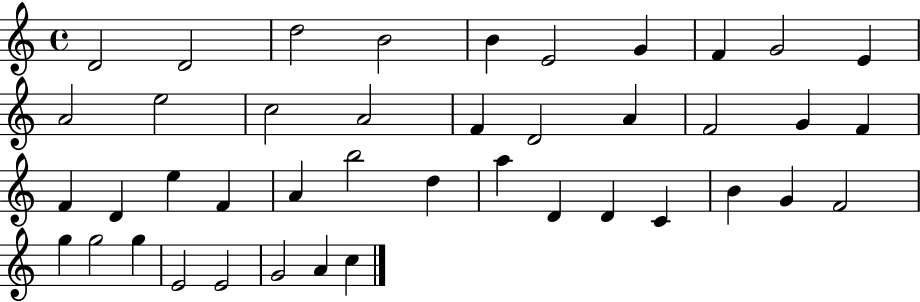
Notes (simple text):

D4/h D4/h D5/h B4/h B4/q E4/h G4/q F4/q G4/h E4/q A4/h E5/h C5/h A4/h F4/q D4/h A4/q F4/h G4/q F4/q F4/q D4/q E5/q F4/q A4/q B5/h D5/q A5/q D4/q D4/q C4/q B4/q G4/q F4/h G5/q G5/h G5/q E4/h E4/h G4/h A4/q C5/q